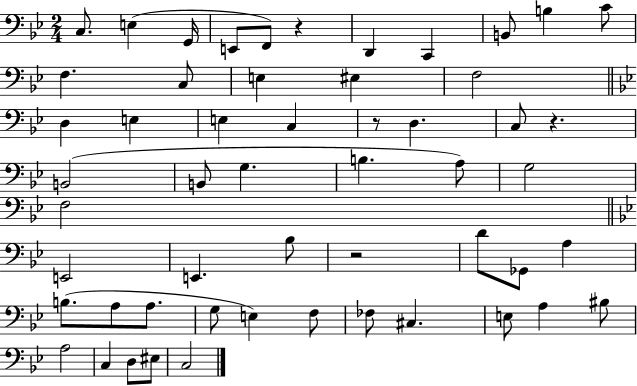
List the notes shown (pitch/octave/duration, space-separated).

C3/e. E3/q G2/s E2/e F2/e R/q D2/q C2/q B2/e B3/q C4/e F3/q. C3/e E3/q E#3/q F3/h D3/q E3/q E3/q C3/q R/e D3/q. C3/e R/q. B2/h B2/e G3/q. B3/q. A3/e G3/h F3/h E2/h E2/q. Bb3/e R/h D4/e Gb2/e A3/q B3/e. A3/e A3/e. G3/e E3/q F3/e Fb3/e C#3/q. E3/e A3/q B#3/e A3/h C3/q D3/e E#3/e C3/h